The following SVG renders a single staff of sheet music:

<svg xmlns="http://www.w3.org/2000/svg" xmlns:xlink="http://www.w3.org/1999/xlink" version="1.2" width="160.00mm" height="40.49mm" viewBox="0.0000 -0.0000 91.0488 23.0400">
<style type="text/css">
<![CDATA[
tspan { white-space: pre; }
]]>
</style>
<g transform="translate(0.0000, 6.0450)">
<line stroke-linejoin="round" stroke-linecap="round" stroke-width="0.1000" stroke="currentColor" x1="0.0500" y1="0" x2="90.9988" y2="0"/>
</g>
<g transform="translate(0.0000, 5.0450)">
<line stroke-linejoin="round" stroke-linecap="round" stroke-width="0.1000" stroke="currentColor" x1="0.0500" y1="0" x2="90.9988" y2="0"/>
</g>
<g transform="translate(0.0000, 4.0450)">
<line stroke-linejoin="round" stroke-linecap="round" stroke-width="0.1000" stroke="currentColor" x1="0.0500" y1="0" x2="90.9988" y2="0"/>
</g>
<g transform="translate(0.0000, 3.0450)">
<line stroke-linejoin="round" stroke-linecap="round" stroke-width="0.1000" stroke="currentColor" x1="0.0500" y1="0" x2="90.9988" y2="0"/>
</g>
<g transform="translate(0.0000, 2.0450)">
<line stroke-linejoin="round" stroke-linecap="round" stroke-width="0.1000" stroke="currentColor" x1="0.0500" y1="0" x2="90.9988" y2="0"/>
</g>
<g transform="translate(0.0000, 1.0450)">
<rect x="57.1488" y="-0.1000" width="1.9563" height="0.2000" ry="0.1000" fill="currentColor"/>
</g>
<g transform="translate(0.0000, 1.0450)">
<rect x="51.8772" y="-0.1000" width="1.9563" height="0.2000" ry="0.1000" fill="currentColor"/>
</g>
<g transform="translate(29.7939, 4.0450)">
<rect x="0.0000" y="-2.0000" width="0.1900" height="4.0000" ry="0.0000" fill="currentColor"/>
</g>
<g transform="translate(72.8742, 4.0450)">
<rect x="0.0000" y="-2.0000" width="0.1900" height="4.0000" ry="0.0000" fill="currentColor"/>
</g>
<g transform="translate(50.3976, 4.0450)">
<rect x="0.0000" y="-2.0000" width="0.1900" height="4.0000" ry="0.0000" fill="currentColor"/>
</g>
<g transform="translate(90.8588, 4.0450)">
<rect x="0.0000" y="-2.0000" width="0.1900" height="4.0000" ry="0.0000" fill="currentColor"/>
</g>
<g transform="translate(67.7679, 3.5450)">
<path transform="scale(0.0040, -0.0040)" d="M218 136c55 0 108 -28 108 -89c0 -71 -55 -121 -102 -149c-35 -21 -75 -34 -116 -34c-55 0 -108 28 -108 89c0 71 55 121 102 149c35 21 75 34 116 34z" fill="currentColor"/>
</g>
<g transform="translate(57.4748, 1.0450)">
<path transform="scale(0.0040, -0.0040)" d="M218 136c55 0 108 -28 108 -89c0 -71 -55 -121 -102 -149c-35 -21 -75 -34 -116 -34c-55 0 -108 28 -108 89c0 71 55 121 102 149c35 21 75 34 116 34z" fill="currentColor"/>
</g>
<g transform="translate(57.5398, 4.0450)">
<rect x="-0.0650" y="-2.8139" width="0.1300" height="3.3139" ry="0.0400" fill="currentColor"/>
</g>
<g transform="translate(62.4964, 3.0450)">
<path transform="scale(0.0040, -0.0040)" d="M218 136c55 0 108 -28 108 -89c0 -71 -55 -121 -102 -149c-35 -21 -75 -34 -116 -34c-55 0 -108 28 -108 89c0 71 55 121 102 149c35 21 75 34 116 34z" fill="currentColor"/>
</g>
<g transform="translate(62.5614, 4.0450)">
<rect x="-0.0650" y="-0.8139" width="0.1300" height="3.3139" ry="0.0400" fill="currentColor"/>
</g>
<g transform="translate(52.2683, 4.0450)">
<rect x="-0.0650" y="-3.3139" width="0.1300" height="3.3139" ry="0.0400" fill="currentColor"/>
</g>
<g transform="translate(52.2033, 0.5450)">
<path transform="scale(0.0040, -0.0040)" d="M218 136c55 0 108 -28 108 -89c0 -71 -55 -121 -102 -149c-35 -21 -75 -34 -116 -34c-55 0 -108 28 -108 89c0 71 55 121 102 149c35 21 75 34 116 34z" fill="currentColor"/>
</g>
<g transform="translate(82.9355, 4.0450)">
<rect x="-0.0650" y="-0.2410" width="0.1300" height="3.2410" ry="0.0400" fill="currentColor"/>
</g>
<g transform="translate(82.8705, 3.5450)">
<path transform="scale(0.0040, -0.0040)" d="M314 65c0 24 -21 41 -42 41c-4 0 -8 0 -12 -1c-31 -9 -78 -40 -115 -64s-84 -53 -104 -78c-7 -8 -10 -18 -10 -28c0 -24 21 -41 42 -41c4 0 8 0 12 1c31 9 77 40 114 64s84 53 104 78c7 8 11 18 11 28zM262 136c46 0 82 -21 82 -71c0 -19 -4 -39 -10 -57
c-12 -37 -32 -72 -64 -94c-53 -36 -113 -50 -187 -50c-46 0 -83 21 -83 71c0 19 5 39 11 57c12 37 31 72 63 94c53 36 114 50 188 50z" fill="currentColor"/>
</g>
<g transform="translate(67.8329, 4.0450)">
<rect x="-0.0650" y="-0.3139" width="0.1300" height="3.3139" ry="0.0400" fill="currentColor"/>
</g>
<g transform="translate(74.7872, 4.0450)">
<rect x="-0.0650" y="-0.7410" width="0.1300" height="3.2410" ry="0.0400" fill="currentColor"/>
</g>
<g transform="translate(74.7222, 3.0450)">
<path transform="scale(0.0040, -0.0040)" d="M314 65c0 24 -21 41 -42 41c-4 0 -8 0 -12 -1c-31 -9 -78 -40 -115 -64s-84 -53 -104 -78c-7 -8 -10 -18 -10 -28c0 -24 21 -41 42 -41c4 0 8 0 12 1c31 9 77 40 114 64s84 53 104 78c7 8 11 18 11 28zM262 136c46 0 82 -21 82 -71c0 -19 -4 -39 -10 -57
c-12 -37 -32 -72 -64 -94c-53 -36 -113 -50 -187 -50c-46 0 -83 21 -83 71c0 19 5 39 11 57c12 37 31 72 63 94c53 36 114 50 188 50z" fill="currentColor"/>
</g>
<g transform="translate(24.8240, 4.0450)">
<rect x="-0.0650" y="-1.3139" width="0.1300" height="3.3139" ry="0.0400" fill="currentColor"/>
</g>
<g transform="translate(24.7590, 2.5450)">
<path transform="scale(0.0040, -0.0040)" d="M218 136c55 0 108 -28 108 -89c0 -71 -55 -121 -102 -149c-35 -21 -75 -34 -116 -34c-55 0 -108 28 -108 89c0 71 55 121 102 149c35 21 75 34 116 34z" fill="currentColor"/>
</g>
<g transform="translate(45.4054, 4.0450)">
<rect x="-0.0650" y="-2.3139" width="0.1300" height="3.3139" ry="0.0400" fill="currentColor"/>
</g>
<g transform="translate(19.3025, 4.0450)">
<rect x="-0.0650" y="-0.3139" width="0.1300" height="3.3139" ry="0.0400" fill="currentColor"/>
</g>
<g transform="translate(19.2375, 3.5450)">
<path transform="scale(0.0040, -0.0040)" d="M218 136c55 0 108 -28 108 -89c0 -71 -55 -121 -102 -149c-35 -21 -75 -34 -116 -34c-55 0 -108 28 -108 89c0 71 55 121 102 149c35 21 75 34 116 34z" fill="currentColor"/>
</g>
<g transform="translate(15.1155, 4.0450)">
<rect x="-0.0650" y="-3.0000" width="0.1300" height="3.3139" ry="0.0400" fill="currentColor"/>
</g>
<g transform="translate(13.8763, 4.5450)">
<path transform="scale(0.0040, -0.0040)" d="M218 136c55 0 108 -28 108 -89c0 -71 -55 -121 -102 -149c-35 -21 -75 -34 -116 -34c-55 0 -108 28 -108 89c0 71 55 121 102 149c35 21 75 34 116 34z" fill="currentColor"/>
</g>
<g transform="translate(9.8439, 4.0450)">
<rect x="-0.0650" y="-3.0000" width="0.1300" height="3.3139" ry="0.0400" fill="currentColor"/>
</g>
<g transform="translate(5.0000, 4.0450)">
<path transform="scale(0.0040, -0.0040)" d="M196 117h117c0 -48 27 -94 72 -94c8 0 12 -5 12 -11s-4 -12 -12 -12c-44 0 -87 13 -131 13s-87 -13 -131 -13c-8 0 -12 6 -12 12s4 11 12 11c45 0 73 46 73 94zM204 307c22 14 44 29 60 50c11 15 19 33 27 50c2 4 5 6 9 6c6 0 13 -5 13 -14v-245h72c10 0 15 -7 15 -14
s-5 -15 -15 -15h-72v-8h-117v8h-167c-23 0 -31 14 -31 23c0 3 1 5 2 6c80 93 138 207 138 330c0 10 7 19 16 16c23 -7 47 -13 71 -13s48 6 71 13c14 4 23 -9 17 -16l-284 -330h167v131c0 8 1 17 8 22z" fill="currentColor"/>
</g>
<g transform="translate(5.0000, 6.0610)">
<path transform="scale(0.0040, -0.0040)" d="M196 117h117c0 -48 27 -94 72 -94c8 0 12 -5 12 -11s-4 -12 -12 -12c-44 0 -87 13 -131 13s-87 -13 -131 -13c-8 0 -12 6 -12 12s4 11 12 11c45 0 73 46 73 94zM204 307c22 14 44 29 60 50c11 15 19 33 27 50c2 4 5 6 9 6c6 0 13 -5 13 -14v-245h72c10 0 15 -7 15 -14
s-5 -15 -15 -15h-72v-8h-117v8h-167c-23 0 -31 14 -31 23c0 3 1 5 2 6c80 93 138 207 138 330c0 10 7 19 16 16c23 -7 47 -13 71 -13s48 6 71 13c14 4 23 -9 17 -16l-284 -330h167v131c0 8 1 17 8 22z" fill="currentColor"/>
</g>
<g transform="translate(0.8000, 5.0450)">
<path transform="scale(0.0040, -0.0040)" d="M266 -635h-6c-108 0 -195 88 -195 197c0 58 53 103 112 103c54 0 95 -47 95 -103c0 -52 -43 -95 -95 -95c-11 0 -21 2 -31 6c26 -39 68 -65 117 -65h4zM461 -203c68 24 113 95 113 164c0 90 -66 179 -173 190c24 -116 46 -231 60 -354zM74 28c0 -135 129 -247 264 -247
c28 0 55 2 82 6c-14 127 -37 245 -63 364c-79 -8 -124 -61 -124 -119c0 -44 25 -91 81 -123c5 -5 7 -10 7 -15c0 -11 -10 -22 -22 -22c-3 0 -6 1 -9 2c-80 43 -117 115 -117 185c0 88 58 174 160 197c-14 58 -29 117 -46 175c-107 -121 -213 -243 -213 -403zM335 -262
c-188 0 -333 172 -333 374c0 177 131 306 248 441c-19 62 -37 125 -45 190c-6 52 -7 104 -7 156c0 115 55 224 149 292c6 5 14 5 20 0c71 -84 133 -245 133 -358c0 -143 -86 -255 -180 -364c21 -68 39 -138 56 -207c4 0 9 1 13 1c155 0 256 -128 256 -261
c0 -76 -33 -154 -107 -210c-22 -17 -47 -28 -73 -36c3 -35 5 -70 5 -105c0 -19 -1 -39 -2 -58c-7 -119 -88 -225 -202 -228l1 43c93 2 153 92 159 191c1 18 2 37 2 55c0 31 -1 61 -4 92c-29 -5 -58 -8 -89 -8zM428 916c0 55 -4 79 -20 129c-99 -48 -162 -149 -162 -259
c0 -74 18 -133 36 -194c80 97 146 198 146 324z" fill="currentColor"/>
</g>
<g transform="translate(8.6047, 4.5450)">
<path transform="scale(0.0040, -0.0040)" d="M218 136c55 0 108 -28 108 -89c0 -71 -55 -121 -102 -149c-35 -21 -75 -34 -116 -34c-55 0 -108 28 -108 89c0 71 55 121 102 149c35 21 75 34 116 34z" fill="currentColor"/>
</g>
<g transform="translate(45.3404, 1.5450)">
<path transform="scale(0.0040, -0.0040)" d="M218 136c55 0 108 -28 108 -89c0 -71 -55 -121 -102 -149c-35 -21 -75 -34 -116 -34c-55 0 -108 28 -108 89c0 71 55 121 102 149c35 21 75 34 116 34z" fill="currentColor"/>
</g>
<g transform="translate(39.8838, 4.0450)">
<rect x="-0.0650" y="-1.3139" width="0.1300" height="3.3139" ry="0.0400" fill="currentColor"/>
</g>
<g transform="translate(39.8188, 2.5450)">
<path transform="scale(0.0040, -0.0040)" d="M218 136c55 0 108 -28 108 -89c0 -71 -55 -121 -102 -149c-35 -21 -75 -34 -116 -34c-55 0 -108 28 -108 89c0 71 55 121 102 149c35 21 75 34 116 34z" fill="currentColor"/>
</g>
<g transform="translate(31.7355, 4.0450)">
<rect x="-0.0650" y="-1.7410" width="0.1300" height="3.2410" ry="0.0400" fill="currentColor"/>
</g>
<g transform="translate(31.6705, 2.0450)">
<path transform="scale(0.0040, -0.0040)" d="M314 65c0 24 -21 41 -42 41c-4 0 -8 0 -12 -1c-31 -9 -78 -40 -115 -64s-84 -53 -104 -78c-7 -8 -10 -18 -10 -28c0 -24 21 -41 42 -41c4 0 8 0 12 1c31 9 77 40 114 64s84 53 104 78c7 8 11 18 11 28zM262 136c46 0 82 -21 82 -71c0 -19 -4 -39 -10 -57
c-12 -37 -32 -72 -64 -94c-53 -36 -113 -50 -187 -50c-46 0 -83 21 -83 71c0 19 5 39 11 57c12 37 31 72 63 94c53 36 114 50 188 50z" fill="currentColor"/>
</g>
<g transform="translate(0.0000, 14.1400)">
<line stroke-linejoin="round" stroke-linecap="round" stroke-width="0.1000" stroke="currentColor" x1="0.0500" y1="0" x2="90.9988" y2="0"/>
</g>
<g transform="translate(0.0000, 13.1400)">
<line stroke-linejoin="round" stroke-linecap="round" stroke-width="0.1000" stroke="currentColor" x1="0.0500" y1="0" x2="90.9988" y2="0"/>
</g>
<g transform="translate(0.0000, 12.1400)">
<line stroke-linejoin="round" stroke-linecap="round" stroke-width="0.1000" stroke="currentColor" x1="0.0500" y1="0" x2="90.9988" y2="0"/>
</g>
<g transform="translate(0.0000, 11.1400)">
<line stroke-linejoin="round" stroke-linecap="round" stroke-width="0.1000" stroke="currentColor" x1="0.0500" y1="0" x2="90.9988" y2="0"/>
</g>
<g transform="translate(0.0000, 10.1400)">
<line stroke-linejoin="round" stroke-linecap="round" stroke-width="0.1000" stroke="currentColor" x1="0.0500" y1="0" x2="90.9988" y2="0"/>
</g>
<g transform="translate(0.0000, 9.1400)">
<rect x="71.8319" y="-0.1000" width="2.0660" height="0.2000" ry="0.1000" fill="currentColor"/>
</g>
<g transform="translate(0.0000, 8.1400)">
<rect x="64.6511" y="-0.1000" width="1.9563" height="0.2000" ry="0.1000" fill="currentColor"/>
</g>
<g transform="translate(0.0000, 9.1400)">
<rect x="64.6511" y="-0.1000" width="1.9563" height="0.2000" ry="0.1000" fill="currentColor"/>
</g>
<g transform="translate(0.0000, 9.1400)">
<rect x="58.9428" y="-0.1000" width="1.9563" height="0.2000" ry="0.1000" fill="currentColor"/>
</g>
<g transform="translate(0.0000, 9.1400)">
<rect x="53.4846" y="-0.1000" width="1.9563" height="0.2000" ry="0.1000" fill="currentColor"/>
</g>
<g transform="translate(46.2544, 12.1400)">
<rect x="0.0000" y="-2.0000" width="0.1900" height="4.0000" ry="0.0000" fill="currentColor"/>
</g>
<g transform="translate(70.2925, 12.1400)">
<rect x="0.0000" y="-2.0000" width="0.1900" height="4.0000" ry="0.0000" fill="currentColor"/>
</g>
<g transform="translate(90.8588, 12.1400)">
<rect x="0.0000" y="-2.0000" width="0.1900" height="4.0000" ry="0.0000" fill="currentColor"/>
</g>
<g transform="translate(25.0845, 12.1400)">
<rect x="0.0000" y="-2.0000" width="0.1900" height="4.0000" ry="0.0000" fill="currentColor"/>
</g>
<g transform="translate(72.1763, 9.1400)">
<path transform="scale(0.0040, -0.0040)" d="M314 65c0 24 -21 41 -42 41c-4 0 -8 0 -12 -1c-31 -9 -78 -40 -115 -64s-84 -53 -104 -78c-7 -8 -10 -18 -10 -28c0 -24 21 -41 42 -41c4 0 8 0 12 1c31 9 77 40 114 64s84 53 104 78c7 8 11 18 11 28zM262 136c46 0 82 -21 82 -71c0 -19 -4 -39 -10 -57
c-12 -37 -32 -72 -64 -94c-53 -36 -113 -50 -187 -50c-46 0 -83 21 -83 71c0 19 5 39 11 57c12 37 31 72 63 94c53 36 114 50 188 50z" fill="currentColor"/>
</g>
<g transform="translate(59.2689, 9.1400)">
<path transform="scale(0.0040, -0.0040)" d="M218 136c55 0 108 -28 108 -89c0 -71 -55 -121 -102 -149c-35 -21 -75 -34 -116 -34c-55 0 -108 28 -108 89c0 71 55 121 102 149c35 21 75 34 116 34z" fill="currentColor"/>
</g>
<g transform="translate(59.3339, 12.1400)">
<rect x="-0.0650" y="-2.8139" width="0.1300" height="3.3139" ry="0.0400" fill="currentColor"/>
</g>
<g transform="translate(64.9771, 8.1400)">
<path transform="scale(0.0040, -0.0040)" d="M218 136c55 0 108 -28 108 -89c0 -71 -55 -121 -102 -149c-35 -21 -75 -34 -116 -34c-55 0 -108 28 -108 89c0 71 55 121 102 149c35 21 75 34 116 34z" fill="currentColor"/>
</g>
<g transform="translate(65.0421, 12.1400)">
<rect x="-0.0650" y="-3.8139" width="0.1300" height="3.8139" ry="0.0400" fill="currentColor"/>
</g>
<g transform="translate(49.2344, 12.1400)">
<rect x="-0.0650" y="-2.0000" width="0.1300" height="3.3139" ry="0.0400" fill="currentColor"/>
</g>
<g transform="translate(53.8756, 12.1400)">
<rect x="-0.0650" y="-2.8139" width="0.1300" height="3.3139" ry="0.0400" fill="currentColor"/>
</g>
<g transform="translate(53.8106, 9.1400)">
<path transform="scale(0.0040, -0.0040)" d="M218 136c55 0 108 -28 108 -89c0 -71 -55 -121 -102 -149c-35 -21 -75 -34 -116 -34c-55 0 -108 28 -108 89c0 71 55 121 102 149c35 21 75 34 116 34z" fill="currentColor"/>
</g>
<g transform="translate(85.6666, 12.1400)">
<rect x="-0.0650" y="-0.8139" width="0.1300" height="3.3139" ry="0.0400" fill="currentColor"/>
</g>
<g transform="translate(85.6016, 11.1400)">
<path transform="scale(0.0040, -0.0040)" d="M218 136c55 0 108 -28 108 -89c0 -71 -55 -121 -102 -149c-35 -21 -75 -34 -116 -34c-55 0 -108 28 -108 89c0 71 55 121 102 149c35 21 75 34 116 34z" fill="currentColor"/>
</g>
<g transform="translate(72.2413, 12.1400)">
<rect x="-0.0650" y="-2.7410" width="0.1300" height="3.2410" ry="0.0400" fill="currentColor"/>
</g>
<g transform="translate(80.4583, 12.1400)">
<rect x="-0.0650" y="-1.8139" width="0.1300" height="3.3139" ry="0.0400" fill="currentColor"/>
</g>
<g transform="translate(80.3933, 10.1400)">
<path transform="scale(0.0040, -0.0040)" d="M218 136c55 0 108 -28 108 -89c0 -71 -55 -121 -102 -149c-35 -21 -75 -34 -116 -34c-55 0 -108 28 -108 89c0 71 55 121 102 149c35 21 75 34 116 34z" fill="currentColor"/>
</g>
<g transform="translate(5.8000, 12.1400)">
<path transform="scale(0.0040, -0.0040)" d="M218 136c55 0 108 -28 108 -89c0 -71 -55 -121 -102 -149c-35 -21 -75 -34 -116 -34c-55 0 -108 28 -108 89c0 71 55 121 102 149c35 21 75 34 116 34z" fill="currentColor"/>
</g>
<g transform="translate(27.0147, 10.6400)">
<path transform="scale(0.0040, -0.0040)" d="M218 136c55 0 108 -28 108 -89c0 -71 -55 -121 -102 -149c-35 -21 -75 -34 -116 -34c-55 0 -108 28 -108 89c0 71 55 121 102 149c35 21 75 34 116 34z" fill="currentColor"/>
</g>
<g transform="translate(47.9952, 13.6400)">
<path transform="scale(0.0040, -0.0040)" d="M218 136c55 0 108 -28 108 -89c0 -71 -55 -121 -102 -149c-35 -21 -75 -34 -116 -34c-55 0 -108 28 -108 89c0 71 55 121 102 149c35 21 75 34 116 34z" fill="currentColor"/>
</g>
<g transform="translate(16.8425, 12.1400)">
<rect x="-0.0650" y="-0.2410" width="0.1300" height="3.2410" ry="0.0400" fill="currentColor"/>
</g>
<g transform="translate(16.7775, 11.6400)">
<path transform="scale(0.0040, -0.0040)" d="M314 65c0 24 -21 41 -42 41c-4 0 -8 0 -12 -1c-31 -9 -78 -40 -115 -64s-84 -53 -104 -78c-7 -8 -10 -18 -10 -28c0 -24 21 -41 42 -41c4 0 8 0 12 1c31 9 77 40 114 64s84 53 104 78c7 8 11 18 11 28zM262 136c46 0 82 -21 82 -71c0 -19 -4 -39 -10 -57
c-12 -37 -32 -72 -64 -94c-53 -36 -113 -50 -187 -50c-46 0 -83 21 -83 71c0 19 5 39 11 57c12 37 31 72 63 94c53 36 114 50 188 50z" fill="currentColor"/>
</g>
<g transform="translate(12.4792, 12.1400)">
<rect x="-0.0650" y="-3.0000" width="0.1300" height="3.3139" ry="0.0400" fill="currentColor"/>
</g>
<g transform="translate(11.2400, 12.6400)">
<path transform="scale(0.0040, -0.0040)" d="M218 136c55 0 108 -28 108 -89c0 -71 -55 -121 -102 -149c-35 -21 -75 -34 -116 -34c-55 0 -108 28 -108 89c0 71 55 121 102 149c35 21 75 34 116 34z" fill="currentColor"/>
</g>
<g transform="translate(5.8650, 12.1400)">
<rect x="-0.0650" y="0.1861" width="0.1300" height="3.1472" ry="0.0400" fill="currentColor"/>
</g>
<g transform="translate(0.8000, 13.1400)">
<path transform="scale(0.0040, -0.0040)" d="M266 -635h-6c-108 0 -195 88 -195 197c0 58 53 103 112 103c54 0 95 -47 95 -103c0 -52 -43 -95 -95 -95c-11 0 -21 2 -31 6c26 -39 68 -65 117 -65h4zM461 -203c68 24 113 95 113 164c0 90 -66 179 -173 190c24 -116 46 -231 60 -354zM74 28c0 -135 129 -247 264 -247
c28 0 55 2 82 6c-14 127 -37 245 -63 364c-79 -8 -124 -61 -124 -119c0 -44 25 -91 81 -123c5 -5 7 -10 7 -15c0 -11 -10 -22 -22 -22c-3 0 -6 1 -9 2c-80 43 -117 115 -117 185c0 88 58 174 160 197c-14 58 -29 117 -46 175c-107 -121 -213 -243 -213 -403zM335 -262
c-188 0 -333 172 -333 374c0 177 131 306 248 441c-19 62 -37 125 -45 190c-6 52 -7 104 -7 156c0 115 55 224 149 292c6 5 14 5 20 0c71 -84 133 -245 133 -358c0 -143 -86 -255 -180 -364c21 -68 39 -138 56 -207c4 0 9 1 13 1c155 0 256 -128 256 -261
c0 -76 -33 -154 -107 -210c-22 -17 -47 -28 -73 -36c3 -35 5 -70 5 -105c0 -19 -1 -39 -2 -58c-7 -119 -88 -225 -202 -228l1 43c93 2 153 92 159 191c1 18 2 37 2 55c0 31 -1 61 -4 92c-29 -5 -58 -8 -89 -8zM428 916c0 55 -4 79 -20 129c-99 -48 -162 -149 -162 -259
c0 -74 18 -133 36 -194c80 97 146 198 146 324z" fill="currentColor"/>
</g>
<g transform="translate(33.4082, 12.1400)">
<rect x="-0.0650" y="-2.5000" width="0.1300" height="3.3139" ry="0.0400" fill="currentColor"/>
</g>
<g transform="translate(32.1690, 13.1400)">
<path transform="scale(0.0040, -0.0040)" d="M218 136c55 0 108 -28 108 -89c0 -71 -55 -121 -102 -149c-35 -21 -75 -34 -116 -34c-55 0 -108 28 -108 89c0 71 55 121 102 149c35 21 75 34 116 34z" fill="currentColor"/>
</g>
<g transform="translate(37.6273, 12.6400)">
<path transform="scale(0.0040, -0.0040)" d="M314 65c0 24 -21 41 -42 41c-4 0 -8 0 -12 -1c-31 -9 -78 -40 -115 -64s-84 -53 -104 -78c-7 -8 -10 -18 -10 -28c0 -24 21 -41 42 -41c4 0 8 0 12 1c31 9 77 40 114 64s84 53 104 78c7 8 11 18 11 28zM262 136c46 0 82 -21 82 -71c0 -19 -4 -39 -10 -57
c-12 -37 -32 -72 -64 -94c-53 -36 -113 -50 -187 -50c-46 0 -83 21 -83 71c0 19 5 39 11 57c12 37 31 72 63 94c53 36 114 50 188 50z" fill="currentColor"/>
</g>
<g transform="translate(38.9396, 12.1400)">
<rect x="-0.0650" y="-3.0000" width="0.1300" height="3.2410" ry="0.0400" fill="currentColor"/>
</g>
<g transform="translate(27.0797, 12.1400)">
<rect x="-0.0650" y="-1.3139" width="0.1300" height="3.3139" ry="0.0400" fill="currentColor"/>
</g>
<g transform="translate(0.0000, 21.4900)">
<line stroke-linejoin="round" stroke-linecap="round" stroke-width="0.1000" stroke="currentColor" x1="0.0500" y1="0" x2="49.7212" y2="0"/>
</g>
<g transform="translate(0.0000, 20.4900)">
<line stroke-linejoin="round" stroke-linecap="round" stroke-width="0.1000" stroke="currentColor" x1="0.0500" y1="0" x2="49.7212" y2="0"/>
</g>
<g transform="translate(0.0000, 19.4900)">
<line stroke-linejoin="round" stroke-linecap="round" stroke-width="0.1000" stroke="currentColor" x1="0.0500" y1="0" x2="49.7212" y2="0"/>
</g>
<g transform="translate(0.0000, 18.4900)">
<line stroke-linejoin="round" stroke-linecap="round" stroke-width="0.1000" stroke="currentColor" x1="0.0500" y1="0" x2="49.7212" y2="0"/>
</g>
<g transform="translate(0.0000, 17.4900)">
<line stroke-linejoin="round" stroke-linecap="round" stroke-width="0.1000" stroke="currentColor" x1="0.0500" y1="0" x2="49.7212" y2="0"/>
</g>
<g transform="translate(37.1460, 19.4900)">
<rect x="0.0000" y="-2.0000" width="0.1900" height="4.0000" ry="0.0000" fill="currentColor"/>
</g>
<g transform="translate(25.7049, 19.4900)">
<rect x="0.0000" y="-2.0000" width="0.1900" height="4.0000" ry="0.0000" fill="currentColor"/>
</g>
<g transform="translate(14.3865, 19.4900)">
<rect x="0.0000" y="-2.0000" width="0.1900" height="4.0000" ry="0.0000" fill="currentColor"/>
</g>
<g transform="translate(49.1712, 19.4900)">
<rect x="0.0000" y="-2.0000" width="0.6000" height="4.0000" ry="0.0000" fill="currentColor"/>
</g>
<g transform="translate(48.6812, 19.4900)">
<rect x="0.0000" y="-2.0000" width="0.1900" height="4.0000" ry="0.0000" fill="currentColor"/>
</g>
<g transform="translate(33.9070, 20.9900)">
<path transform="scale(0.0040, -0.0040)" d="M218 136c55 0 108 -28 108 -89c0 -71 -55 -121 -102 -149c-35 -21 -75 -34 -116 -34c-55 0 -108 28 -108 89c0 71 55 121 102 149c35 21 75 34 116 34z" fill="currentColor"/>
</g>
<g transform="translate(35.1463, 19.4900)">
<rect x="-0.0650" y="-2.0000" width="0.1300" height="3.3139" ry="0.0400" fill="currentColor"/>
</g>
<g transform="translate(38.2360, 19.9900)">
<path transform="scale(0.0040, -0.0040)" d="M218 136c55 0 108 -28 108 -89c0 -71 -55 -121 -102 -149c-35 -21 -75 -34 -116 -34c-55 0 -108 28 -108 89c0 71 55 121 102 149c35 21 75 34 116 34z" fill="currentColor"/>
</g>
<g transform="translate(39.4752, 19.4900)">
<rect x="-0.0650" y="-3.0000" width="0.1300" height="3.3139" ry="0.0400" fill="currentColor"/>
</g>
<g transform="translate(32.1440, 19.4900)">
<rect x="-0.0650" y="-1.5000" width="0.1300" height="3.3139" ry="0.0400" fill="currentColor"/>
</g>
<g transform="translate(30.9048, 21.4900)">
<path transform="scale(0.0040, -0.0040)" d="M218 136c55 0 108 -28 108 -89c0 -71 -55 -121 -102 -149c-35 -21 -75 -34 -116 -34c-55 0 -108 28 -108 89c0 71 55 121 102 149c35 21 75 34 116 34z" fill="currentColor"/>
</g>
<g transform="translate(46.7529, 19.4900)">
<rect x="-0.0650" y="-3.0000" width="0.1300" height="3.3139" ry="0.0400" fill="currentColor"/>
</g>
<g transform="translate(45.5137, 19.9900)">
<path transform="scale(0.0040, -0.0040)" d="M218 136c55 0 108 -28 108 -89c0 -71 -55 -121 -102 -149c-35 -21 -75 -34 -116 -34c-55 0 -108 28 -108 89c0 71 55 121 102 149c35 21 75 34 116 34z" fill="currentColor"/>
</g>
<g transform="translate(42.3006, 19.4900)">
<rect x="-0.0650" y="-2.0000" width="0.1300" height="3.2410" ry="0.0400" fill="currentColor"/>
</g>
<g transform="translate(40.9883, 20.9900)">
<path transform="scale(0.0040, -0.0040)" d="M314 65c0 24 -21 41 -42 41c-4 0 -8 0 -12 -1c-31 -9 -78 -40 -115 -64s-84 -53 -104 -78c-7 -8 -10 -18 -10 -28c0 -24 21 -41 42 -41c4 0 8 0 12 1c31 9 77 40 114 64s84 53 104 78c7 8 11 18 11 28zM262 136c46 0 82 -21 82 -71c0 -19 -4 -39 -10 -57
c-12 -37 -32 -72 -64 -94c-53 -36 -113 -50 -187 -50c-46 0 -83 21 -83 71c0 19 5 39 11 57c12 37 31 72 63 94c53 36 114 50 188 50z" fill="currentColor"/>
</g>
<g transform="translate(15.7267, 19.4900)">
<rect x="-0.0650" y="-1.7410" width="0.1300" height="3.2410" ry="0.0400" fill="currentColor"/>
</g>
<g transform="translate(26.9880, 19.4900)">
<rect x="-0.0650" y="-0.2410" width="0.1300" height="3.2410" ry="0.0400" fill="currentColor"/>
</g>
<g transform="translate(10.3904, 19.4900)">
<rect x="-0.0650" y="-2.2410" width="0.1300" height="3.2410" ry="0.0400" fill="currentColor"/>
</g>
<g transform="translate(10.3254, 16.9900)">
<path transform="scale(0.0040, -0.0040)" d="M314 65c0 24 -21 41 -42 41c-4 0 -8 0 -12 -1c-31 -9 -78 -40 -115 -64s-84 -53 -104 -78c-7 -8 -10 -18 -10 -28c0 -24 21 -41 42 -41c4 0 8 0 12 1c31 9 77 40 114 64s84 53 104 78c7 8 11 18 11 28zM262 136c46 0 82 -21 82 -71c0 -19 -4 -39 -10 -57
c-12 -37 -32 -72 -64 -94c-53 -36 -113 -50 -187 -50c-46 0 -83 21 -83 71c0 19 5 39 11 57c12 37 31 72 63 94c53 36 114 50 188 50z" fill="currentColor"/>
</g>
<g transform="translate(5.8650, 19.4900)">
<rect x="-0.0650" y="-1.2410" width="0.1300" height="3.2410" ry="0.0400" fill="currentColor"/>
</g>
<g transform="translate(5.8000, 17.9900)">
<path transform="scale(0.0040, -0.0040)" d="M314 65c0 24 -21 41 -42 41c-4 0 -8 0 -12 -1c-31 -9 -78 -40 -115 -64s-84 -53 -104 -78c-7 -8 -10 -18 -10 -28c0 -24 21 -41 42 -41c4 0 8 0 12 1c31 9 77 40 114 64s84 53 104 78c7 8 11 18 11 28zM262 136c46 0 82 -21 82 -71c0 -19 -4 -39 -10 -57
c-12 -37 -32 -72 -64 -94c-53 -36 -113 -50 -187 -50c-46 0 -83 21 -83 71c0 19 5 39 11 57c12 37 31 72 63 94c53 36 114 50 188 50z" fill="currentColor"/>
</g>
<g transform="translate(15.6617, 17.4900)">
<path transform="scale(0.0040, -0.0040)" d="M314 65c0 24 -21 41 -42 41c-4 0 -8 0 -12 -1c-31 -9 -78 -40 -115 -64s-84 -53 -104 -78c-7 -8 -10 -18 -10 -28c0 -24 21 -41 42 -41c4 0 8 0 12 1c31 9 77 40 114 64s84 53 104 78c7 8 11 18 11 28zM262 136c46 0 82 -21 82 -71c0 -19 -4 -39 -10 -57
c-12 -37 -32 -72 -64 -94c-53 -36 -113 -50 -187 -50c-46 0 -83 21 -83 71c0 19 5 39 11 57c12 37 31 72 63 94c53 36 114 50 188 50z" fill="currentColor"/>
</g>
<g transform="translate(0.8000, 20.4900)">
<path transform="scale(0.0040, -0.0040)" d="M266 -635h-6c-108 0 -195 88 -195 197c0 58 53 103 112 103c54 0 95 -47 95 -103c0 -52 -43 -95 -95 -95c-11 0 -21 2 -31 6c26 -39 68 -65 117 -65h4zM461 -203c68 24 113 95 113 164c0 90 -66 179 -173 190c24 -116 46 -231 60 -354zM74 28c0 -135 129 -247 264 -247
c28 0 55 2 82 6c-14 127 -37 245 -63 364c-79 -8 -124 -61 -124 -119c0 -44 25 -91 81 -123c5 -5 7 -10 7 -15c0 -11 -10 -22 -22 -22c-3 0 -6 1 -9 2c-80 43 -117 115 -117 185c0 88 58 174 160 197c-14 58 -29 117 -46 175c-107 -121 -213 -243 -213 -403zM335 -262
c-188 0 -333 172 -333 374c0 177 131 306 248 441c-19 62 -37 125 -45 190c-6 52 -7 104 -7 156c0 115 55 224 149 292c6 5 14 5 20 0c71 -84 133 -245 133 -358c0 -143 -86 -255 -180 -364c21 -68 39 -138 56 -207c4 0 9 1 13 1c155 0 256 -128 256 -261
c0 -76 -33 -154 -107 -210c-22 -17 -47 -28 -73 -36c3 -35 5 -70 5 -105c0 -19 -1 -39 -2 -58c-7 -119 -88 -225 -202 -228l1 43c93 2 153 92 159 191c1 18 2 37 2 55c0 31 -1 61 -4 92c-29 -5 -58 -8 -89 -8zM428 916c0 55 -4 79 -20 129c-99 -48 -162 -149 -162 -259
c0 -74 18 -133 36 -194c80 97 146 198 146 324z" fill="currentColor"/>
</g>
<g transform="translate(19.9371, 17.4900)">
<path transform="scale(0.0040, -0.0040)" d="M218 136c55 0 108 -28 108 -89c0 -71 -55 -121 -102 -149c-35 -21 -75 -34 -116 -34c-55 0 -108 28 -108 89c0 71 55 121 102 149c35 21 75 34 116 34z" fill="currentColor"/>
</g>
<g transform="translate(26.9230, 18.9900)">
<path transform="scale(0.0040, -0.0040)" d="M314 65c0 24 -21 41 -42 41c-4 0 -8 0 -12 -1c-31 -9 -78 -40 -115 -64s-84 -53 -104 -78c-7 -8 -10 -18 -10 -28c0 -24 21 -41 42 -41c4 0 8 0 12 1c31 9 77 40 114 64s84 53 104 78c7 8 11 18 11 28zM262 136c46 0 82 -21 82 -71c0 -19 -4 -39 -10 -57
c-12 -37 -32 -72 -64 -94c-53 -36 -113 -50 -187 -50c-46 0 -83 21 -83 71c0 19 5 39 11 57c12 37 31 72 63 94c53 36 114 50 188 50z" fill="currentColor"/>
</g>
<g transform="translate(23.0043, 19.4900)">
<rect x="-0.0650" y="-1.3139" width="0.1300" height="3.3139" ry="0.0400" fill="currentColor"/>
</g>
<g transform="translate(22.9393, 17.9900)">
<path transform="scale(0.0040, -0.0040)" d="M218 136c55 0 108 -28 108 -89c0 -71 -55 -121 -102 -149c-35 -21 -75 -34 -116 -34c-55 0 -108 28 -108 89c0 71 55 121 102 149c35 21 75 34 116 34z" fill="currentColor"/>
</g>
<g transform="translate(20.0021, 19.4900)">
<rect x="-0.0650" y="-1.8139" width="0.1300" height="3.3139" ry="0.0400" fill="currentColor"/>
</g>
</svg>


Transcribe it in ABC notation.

X:1
T:
M:4/4
L:1/8
K:C
A2 A2 c2 e2 | f4 e2 g2 | b2 a2 d2 c2 | d4 c4 |
B2 A2 c4 | e2 G2 A4 | F2 a2 a2 c'2 | a4 f2 d2 |
e4 g4 | f4 f2 e2 | c4 E2 F2 | A2 F4 A2 |]